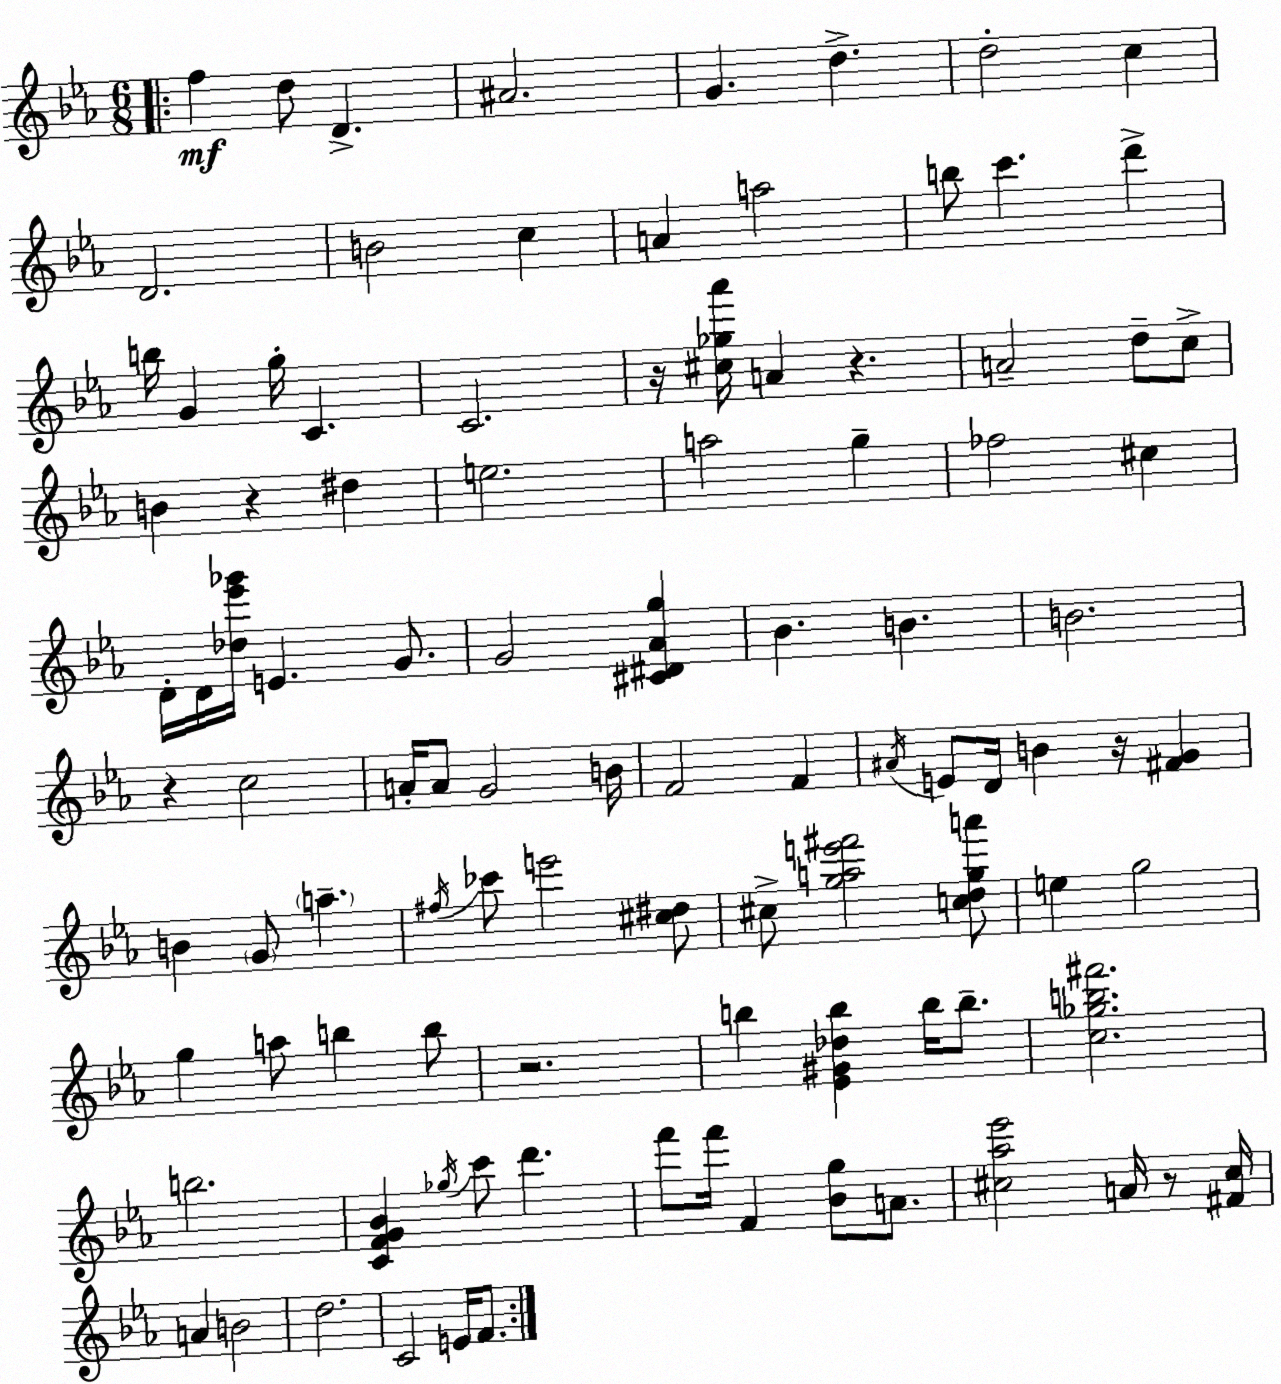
X:1
T:
M:6/8
L:1/8
K:Cm
|: !mf!f2 d !accent!D3 | ^A6 | G3 !accent!d3 | .d4 c2 |
D6 | =B4 c2 | =A2 =a4 | =b c'3 !accent!d'2 |
=b/2 G2 .g/2 C3 | C6 | z/2 [^c_ga']/2 =A2 z3 | !tenuto!=A4 !tenuto!d !accent!c |
=B2 z2 ^d2 | =e6 | =a4 !tenuto!g2 | _f4 ^c2 |
.D/2 D/2 [_de'_g']/2 =E3 =G3/2 | G4 [^C^DAg]2 | B3 =B3 | =B6 |
z2 c4 | .=A/2 =A G4 =B/2 | F4 F2 | {/^A/2} =E D/2 =B2 z/2 [^FG]2 |
=B2 G !tenuto!=a3 | {/^f/2} _c' =e'4 [^c^d] | !accent!^c [g=a=e'^f']4 [=cdg=a'] | =e2 g4 |
g2 =a =b2 =b | z6 | =b2 [E^G_d=b]2 =b/2 !tenuto!=b3/2 | [c_g=b^f']6 |
=b6 | [CFGB]2 {/_g/2} c' d'3 | f' f'/2 F2 [Bg] =A3/2 | [^cae']4 =A/2 z [^F^c]/2 |
=A2 =B4 | d6 | C4 =E/2 F3/2 :|